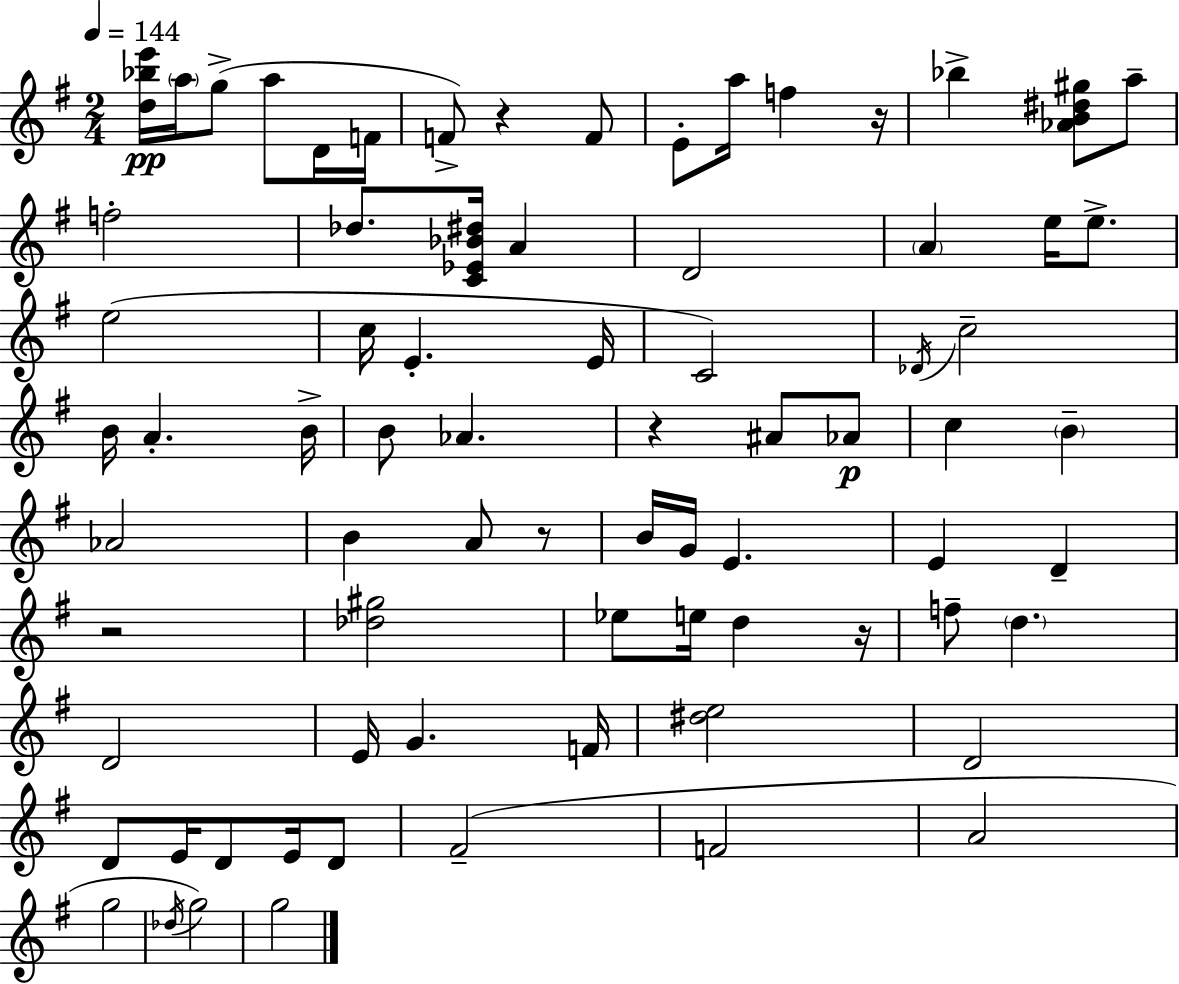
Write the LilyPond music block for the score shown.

{
  \clef treble
  \numericTimeSignature
  \time 2/4
  \key g \major
  \tempo 4 = 144
  <d'' bes'' e'''>16\pp \parenthesize a''16 g''8->( a''8 d'16 f'16 | f'8->) r4 f'8 | e'8-. a''16 f''4 r16 | bes''4-> <aes' b' dis'' gis''>8 a''8-- | \break f''2-. | des''8. <c' ees' bes' dis''>16 a'4 | d'2 | \parenthesize a'4 e''16 e''8.-> | \break e''2( | c''16 e'4.-. e'16 | c'2) | \acciaccatura { des'16 } c''2-- | \break b'16 a'4.-. b'16-> | b'8 aes'4. | r4 ais'8 aes'8\p | c''4 \parenthesize b'4-- | \break aes'2 | b'4 a'8 r8 | b'16 g'16 e'4. | e'4 d'4-- | \break r2 | <des'' gis''>2 | ees''8 e''16 d''4 r16 | f''8-- \parenthesize d''4. | \break d'2 | e'16 g'4. f'16 | <dis'' e''>2 | d'2 | \break d'8 e'16 d'8 e'16 d'8 | fis'2--( | f'2 | a'2 | \break g''2 | \acciaccatura { des''16 } g''2) | g''2 | \bar "|."
}